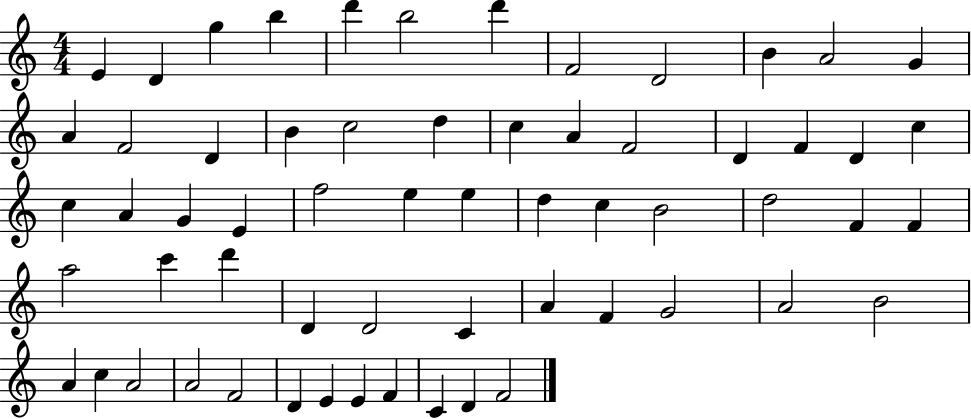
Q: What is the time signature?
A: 4/4